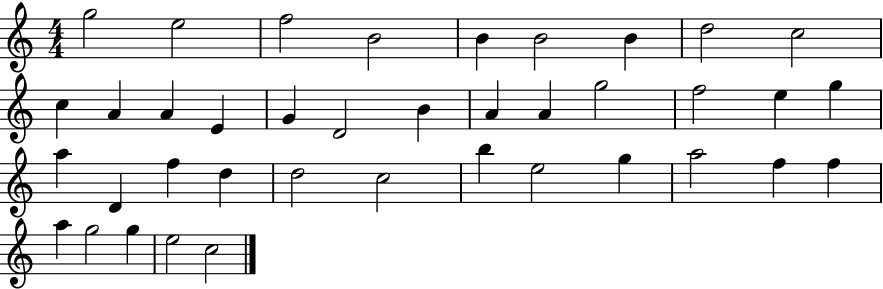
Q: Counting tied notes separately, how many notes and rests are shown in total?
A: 39